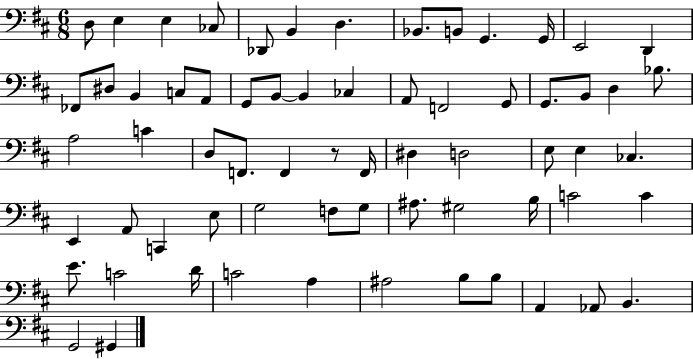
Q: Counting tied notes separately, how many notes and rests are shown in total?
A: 66